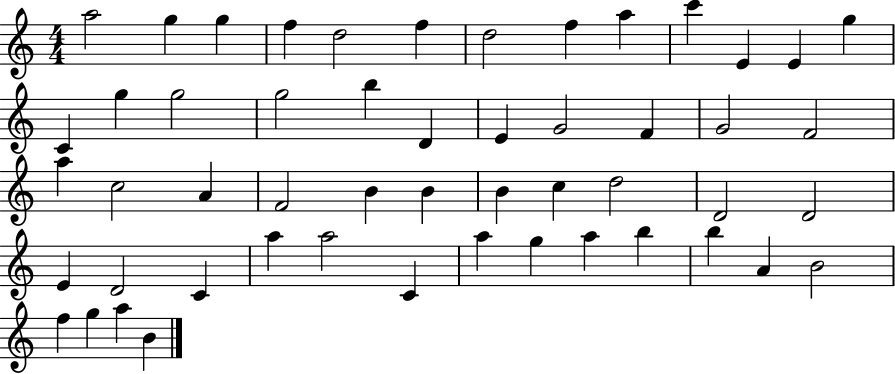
A5/h G5/q G5/q F5/q D5/h F5/q D5/h F5/q A5/q C6/q E4/q E4/q G5/q C4/q G5/q G5/h G5/h B5/q D4/q E4/q G4/h F4/q G4/h F4/h A5/q C5/h A4/q F4/h B4/q B4/q B4/q C5/q D5/h D4/h D4/h E4/q D4/h C4/q A5/q A5/h C4/q A5/q G5/q A5/q B5/q B5/q A4/q B4/h F5/q G5/q A5/q B4/q